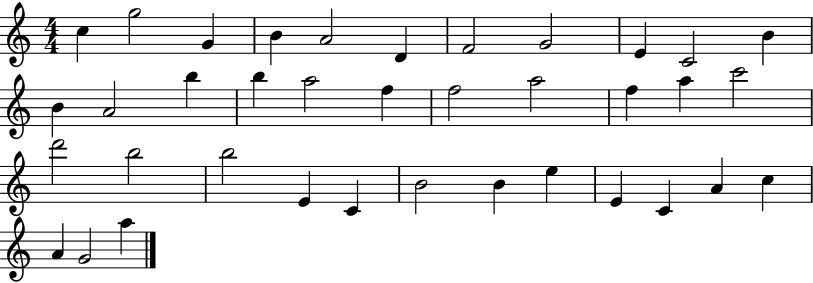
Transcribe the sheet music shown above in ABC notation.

X:1
T:
M:4/4
L:1/8
K:C
c2 g4 G2 | B2 A4 D2 | F4 G4 | E2 C4 B2 |
B2 A4 b2 | b2 a4 f2 | f4 a4 | f2 a2 c'4 |
d'4 b4 | b4 E2 C2 | B4 B2 e2 | E2 C2 A2 c2 |
A2 G4 a2 |]